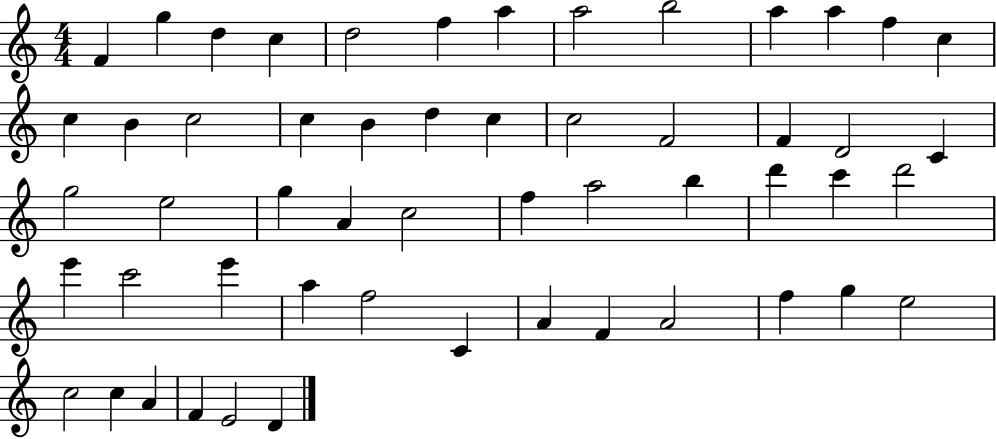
{
  \clef treble
  \numericTimeSignature
  \time 4/4
  \key c \major
  f'4 g''4 d''4 c''4 | d''2 f''4 a''4 | a''2 b''2 | a''4 a''4 f''4 c''4 | \break c''4 b'4 c''2 | c''4 b'4 d''4 c''4 | c''2 f'2 | f'4 d'2 c'4 | \break g''2 e''2 | g''4 a'4 c''2 | f''4 a''2 b''4 | d'''4 c'''4 d'''2 | \break e'''4 c'''2 e'''4 | a''4 f''2 c'4 | a'4 f'4 a'2 | f''4 g''4 e''2 | \break c''2 c''4 a'4 | f'4 e'2 d'4 | \bar "|."
}